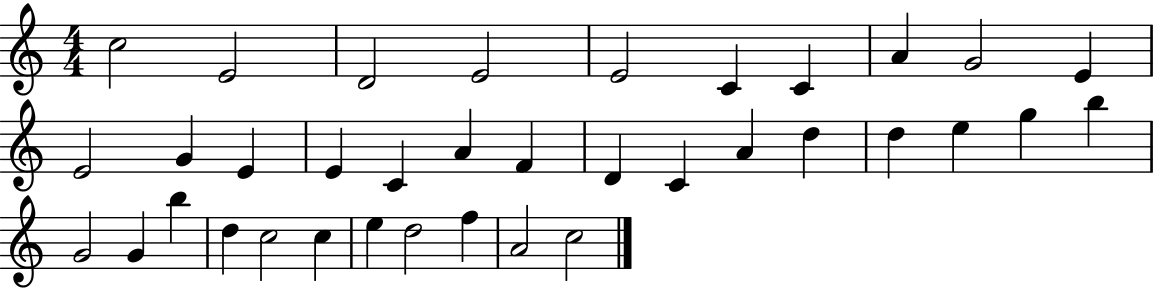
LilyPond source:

{
  \clef treble
  \numericTimeSignature
  \time 4/4
  \key c \major
  c''2 e'2 | d'2 e'2 | e'2 c'4 c'4 | a'4 g'2 e'4 | \break e'2 g'4 e'4 | e'4 c'4 a'4 f'4 | d'4 c'4 a'4 d''4 | d''4 e''4 g''4 b''4 | \break g'2 g'4 b''4 | d''4 c''2 c''4 | e''4 d''2 f''4 | a'2 c''2 | \break \bar "|."
}